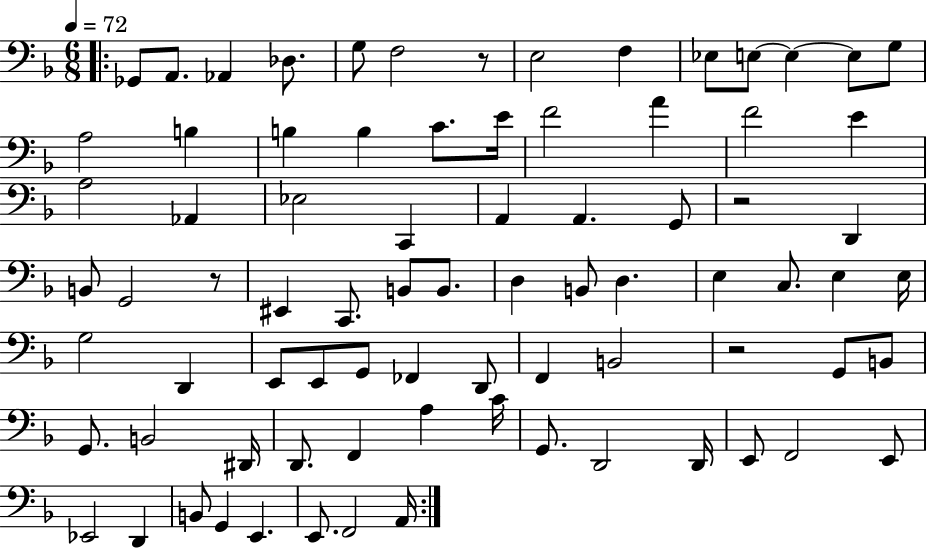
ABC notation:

X:1
T:
M:6/8
L:1/8
Q:1/4=72
K:F clef=bass
|: _G,, A,,3/2 _A,,2 _D,3/2 | G, F,4 z | E,4 F,2 | _E, =E,- =E,2- =E, G, |
A,4 =B,2 | =B,2 =B,2 C3/2 E/2 | F4 A2 | F4 E2 |
A,4 _A,,2 | _E,4 C,,2 | A,,2 A,,3 G,, | z4 D,,2 |
=B,, G,,4 z | ^E,,2 C,,3/2 =B,, =B,,3/2 | D,2 =B,, D,3 | E,2 C,3/2 E,2 E,/2 |
G,4 D,,2 | E,, E,, G,, _F,,2 D,, | F,,2 =B,,4 | z4 G,, =B,, |
G,,3/2 =B,,4 ^D,,/2 | D,,3/2 F,,2 A,2 C/2 | G,,3/2 D,,4 D,,/2 | E,, F,,4 E,, |
_E,,4 D,,2 | =B,, G,,2 E,,3 | E,,3/2 F,,4 A,,/2 :|